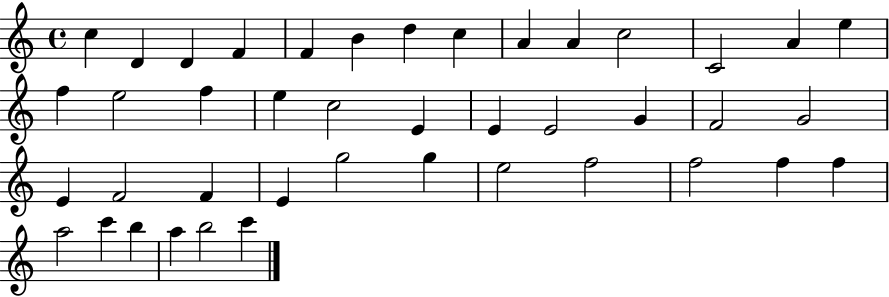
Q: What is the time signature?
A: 4/4